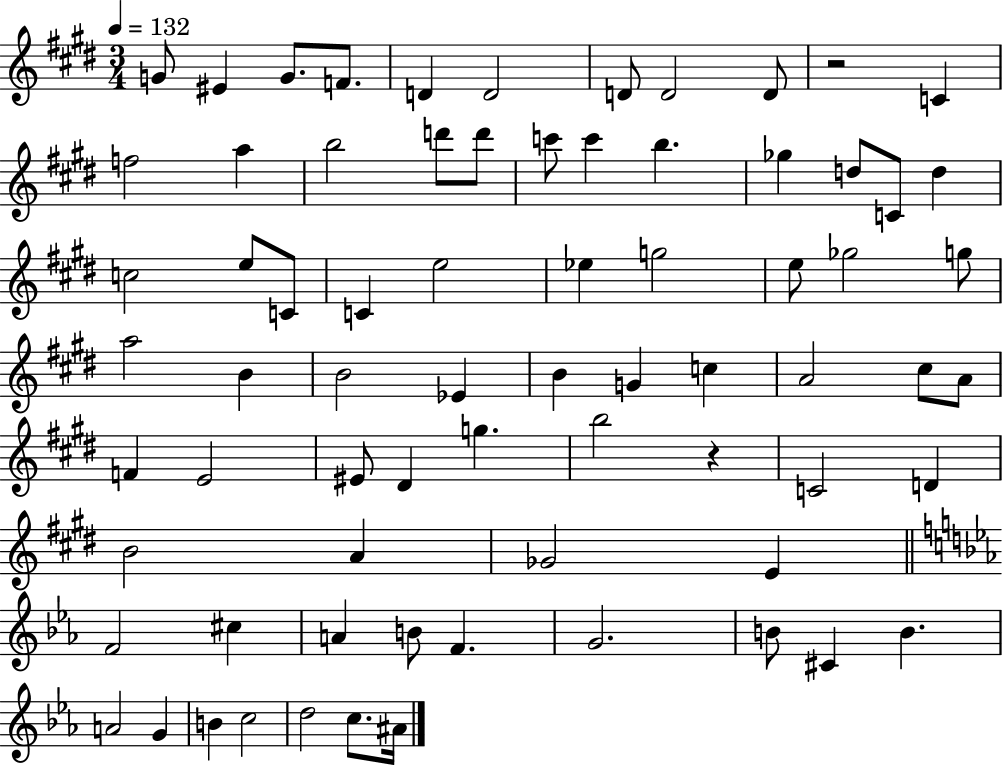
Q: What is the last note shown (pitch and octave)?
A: A#4